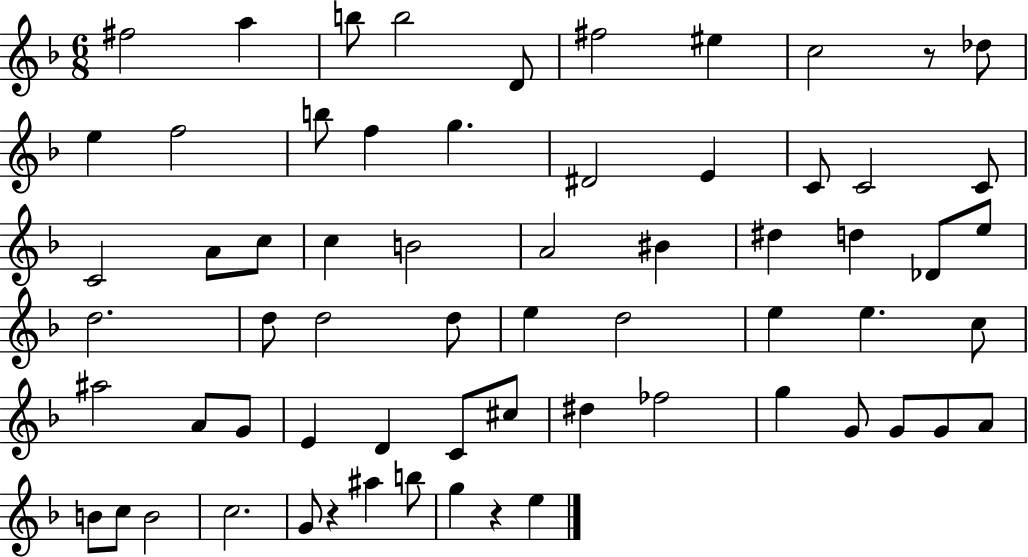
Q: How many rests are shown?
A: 3